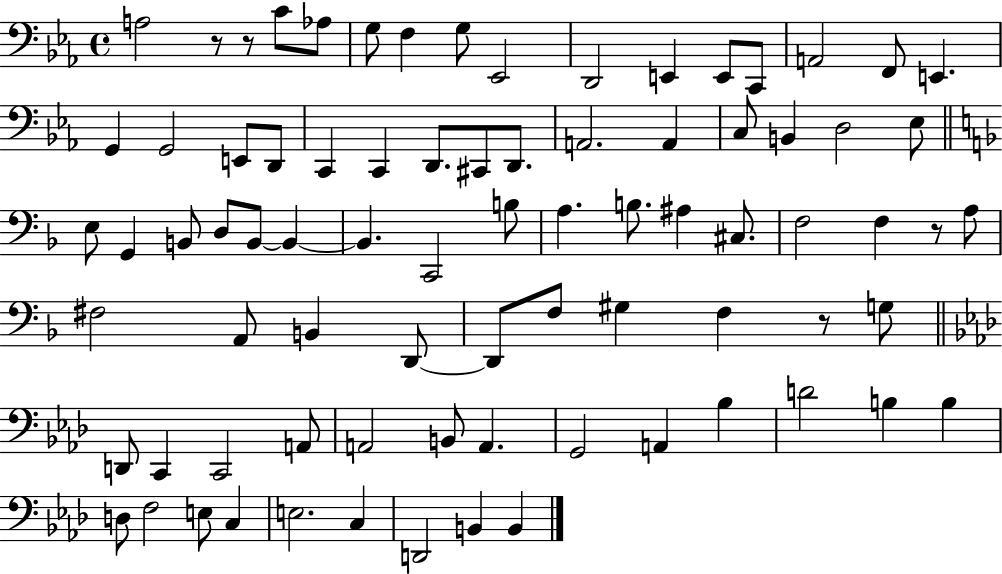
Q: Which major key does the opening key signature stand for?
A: Eb major